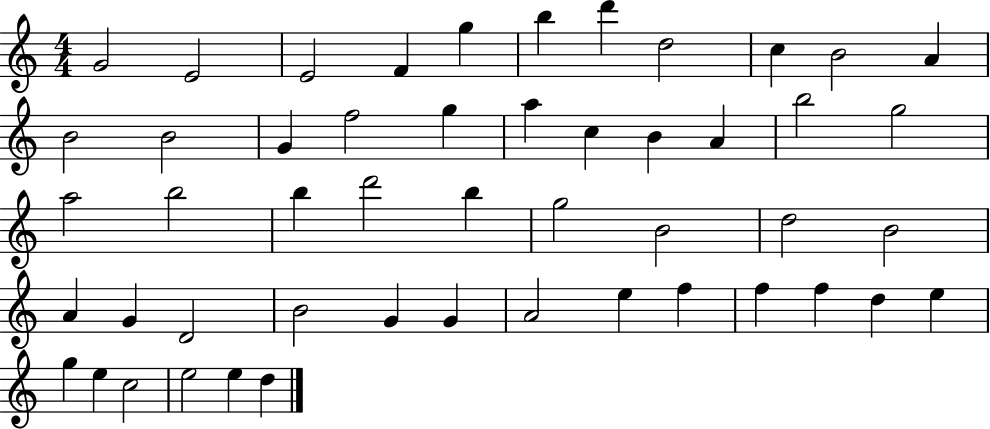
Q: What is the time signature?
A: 4/4